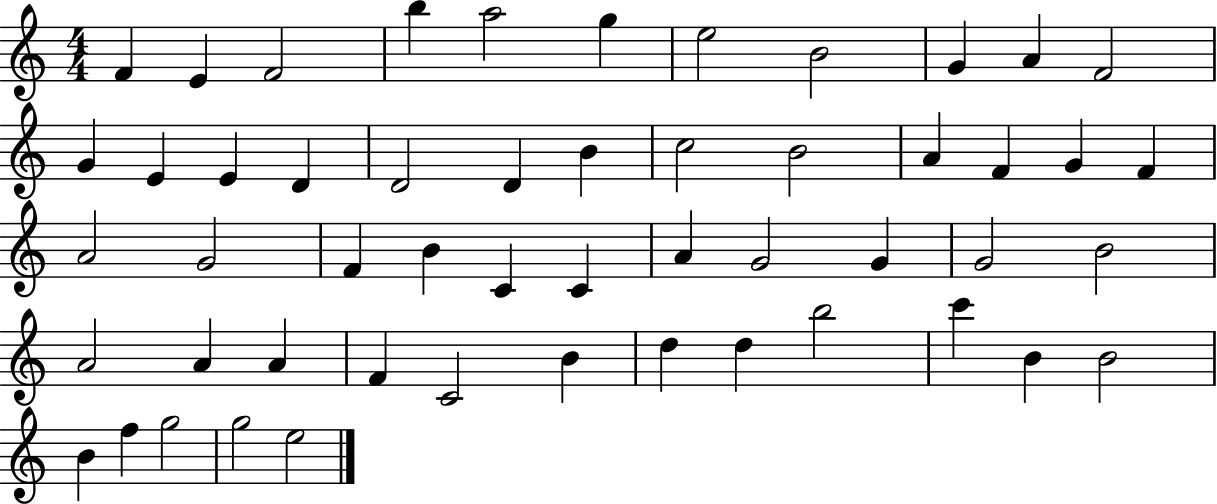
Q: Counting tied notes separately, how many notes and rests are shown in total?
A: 52